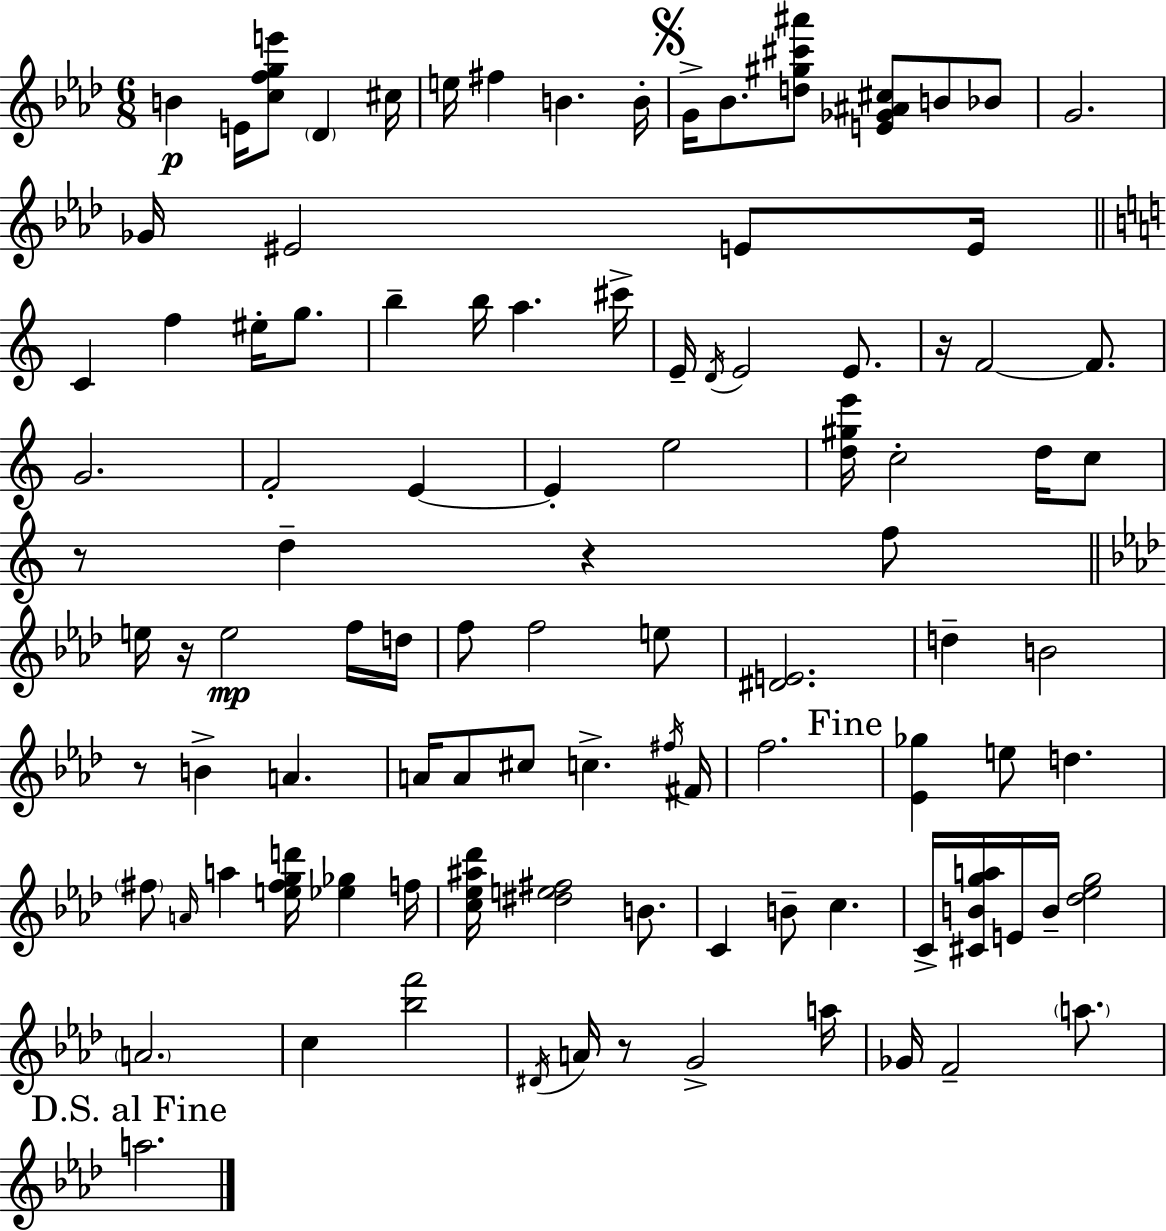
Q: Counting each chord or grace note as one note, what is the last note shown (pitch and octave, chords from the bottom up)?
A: A5